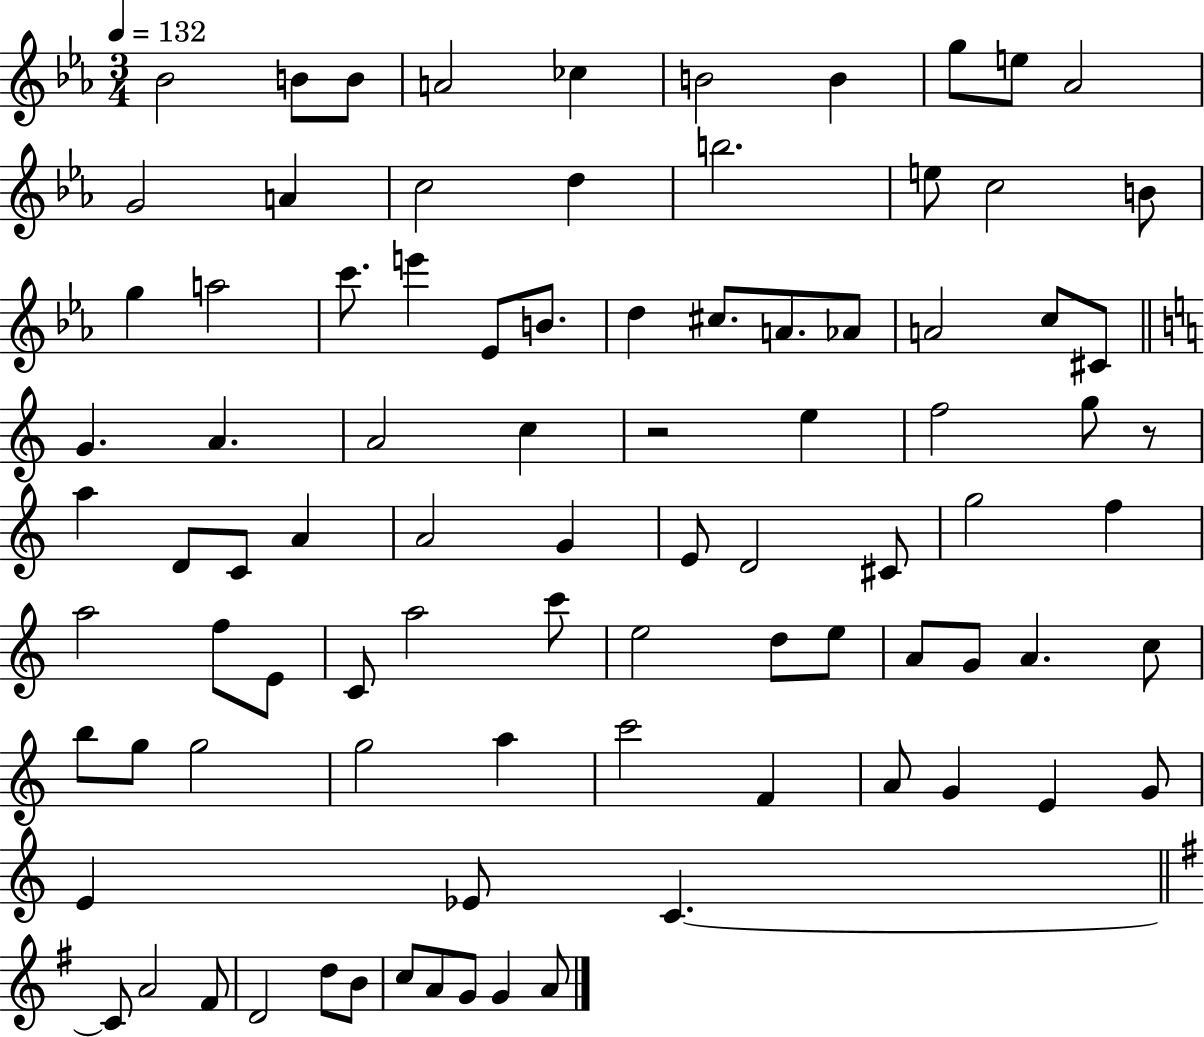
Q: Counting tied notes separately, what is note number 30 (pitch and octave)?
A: C5